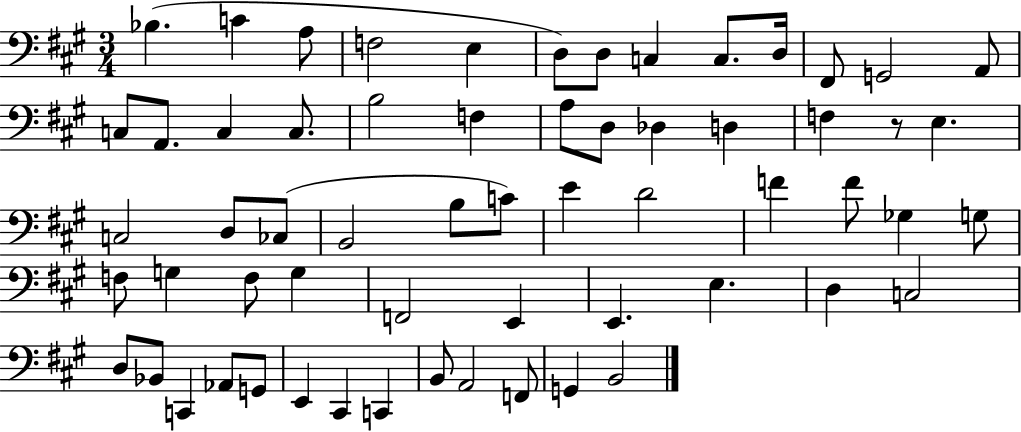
Bb3/q. C4/q A3/e F3/h E3/q D3/e D3/e C3/q C3/e. D3/s F#2/e G2/h A2/e C3/e A2/e. C3/q C3/e. B3/h F3/q A3/e D3/e Db3/q D3/q F3/q R/e E3/q. C3/h D3/e Cb3/e B2/h B3/e C4/e E4/q D4/h F4/q F4/e Gb3/q G3/e F3/e G3/q F3/e G3/q F2/h E2/q E2/q. E3/q. D3/q C3/h D3/e Bb2/e C2/q Ab2/e G2/e E2/q C#2/q C2/q B2/e A2/h F2/e G2/q B2/h